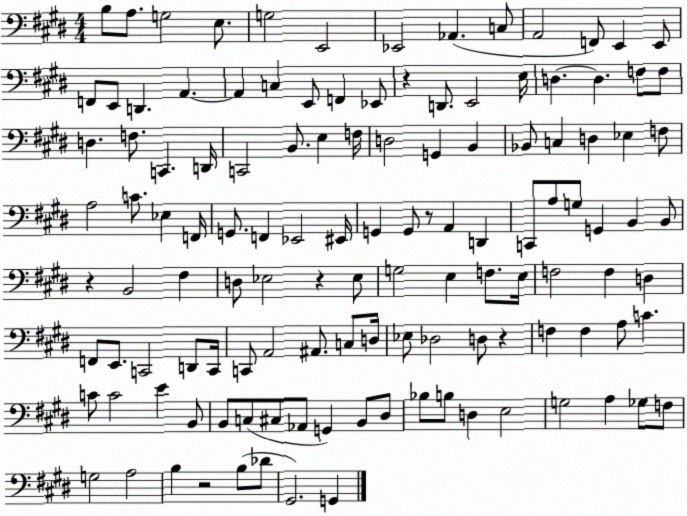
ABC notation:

X:1
T:
M:4/4
L:1/8
K:E clef=bass
B, A,3/2 =G,4 E,3/2 | =G,4 E,,4 | _E,,4 (_A,,3 =C, | A,,4 =F,,) E,,2 E,, |
=F,, E,, =D,,3 A,,3- | A,,2 =C,2 E,, =F,,2 _E,, | z2 =D,,3/2 E,,4 E,/2 | =D,3- =D,3 =F, =F, |
=D,3 =F,3/2 =C,,3 =D,,/2 | =C,,4 B,,3/2 E,2 =F,/2 | =D,4 =G,,2 B,,2 | _B,, =C,2 =D,2 _E,2 =F, |
A,4 =C3/2 _E,2 =F,,/2 | =G,,3/2 =F,,2 _E,,4 ^E,,/2 | =G,,2 =G,, z A,,2 =D,,2 | =C,, A, =G, =G,,2 B,,2 B,, |
z2 B,,4 F,2 | =D, _E,4 z2 _E, | =G,4 E,2 =F,3/2 E,/2 | =F,4 =F,2 =D,2 |
=F,, E,,3/2 =C,,4 =D,, =C,,/2 | =C,, A,,4 ^A,,3/2 =C, =D,/2 | _E, _D,4 =D, z2 | =F,2 =F,2 A, =C3 |
=C =C4 E2 B,, | B,, (=C, ^C, _A,, =G,,2) B,, D, | _B, =B, =D,2 E,4 | =G,4 A,2 _G, =F, |
=G,4 A,4 | B,2 z4 (B, _D | G,,6) =G,,2 |]